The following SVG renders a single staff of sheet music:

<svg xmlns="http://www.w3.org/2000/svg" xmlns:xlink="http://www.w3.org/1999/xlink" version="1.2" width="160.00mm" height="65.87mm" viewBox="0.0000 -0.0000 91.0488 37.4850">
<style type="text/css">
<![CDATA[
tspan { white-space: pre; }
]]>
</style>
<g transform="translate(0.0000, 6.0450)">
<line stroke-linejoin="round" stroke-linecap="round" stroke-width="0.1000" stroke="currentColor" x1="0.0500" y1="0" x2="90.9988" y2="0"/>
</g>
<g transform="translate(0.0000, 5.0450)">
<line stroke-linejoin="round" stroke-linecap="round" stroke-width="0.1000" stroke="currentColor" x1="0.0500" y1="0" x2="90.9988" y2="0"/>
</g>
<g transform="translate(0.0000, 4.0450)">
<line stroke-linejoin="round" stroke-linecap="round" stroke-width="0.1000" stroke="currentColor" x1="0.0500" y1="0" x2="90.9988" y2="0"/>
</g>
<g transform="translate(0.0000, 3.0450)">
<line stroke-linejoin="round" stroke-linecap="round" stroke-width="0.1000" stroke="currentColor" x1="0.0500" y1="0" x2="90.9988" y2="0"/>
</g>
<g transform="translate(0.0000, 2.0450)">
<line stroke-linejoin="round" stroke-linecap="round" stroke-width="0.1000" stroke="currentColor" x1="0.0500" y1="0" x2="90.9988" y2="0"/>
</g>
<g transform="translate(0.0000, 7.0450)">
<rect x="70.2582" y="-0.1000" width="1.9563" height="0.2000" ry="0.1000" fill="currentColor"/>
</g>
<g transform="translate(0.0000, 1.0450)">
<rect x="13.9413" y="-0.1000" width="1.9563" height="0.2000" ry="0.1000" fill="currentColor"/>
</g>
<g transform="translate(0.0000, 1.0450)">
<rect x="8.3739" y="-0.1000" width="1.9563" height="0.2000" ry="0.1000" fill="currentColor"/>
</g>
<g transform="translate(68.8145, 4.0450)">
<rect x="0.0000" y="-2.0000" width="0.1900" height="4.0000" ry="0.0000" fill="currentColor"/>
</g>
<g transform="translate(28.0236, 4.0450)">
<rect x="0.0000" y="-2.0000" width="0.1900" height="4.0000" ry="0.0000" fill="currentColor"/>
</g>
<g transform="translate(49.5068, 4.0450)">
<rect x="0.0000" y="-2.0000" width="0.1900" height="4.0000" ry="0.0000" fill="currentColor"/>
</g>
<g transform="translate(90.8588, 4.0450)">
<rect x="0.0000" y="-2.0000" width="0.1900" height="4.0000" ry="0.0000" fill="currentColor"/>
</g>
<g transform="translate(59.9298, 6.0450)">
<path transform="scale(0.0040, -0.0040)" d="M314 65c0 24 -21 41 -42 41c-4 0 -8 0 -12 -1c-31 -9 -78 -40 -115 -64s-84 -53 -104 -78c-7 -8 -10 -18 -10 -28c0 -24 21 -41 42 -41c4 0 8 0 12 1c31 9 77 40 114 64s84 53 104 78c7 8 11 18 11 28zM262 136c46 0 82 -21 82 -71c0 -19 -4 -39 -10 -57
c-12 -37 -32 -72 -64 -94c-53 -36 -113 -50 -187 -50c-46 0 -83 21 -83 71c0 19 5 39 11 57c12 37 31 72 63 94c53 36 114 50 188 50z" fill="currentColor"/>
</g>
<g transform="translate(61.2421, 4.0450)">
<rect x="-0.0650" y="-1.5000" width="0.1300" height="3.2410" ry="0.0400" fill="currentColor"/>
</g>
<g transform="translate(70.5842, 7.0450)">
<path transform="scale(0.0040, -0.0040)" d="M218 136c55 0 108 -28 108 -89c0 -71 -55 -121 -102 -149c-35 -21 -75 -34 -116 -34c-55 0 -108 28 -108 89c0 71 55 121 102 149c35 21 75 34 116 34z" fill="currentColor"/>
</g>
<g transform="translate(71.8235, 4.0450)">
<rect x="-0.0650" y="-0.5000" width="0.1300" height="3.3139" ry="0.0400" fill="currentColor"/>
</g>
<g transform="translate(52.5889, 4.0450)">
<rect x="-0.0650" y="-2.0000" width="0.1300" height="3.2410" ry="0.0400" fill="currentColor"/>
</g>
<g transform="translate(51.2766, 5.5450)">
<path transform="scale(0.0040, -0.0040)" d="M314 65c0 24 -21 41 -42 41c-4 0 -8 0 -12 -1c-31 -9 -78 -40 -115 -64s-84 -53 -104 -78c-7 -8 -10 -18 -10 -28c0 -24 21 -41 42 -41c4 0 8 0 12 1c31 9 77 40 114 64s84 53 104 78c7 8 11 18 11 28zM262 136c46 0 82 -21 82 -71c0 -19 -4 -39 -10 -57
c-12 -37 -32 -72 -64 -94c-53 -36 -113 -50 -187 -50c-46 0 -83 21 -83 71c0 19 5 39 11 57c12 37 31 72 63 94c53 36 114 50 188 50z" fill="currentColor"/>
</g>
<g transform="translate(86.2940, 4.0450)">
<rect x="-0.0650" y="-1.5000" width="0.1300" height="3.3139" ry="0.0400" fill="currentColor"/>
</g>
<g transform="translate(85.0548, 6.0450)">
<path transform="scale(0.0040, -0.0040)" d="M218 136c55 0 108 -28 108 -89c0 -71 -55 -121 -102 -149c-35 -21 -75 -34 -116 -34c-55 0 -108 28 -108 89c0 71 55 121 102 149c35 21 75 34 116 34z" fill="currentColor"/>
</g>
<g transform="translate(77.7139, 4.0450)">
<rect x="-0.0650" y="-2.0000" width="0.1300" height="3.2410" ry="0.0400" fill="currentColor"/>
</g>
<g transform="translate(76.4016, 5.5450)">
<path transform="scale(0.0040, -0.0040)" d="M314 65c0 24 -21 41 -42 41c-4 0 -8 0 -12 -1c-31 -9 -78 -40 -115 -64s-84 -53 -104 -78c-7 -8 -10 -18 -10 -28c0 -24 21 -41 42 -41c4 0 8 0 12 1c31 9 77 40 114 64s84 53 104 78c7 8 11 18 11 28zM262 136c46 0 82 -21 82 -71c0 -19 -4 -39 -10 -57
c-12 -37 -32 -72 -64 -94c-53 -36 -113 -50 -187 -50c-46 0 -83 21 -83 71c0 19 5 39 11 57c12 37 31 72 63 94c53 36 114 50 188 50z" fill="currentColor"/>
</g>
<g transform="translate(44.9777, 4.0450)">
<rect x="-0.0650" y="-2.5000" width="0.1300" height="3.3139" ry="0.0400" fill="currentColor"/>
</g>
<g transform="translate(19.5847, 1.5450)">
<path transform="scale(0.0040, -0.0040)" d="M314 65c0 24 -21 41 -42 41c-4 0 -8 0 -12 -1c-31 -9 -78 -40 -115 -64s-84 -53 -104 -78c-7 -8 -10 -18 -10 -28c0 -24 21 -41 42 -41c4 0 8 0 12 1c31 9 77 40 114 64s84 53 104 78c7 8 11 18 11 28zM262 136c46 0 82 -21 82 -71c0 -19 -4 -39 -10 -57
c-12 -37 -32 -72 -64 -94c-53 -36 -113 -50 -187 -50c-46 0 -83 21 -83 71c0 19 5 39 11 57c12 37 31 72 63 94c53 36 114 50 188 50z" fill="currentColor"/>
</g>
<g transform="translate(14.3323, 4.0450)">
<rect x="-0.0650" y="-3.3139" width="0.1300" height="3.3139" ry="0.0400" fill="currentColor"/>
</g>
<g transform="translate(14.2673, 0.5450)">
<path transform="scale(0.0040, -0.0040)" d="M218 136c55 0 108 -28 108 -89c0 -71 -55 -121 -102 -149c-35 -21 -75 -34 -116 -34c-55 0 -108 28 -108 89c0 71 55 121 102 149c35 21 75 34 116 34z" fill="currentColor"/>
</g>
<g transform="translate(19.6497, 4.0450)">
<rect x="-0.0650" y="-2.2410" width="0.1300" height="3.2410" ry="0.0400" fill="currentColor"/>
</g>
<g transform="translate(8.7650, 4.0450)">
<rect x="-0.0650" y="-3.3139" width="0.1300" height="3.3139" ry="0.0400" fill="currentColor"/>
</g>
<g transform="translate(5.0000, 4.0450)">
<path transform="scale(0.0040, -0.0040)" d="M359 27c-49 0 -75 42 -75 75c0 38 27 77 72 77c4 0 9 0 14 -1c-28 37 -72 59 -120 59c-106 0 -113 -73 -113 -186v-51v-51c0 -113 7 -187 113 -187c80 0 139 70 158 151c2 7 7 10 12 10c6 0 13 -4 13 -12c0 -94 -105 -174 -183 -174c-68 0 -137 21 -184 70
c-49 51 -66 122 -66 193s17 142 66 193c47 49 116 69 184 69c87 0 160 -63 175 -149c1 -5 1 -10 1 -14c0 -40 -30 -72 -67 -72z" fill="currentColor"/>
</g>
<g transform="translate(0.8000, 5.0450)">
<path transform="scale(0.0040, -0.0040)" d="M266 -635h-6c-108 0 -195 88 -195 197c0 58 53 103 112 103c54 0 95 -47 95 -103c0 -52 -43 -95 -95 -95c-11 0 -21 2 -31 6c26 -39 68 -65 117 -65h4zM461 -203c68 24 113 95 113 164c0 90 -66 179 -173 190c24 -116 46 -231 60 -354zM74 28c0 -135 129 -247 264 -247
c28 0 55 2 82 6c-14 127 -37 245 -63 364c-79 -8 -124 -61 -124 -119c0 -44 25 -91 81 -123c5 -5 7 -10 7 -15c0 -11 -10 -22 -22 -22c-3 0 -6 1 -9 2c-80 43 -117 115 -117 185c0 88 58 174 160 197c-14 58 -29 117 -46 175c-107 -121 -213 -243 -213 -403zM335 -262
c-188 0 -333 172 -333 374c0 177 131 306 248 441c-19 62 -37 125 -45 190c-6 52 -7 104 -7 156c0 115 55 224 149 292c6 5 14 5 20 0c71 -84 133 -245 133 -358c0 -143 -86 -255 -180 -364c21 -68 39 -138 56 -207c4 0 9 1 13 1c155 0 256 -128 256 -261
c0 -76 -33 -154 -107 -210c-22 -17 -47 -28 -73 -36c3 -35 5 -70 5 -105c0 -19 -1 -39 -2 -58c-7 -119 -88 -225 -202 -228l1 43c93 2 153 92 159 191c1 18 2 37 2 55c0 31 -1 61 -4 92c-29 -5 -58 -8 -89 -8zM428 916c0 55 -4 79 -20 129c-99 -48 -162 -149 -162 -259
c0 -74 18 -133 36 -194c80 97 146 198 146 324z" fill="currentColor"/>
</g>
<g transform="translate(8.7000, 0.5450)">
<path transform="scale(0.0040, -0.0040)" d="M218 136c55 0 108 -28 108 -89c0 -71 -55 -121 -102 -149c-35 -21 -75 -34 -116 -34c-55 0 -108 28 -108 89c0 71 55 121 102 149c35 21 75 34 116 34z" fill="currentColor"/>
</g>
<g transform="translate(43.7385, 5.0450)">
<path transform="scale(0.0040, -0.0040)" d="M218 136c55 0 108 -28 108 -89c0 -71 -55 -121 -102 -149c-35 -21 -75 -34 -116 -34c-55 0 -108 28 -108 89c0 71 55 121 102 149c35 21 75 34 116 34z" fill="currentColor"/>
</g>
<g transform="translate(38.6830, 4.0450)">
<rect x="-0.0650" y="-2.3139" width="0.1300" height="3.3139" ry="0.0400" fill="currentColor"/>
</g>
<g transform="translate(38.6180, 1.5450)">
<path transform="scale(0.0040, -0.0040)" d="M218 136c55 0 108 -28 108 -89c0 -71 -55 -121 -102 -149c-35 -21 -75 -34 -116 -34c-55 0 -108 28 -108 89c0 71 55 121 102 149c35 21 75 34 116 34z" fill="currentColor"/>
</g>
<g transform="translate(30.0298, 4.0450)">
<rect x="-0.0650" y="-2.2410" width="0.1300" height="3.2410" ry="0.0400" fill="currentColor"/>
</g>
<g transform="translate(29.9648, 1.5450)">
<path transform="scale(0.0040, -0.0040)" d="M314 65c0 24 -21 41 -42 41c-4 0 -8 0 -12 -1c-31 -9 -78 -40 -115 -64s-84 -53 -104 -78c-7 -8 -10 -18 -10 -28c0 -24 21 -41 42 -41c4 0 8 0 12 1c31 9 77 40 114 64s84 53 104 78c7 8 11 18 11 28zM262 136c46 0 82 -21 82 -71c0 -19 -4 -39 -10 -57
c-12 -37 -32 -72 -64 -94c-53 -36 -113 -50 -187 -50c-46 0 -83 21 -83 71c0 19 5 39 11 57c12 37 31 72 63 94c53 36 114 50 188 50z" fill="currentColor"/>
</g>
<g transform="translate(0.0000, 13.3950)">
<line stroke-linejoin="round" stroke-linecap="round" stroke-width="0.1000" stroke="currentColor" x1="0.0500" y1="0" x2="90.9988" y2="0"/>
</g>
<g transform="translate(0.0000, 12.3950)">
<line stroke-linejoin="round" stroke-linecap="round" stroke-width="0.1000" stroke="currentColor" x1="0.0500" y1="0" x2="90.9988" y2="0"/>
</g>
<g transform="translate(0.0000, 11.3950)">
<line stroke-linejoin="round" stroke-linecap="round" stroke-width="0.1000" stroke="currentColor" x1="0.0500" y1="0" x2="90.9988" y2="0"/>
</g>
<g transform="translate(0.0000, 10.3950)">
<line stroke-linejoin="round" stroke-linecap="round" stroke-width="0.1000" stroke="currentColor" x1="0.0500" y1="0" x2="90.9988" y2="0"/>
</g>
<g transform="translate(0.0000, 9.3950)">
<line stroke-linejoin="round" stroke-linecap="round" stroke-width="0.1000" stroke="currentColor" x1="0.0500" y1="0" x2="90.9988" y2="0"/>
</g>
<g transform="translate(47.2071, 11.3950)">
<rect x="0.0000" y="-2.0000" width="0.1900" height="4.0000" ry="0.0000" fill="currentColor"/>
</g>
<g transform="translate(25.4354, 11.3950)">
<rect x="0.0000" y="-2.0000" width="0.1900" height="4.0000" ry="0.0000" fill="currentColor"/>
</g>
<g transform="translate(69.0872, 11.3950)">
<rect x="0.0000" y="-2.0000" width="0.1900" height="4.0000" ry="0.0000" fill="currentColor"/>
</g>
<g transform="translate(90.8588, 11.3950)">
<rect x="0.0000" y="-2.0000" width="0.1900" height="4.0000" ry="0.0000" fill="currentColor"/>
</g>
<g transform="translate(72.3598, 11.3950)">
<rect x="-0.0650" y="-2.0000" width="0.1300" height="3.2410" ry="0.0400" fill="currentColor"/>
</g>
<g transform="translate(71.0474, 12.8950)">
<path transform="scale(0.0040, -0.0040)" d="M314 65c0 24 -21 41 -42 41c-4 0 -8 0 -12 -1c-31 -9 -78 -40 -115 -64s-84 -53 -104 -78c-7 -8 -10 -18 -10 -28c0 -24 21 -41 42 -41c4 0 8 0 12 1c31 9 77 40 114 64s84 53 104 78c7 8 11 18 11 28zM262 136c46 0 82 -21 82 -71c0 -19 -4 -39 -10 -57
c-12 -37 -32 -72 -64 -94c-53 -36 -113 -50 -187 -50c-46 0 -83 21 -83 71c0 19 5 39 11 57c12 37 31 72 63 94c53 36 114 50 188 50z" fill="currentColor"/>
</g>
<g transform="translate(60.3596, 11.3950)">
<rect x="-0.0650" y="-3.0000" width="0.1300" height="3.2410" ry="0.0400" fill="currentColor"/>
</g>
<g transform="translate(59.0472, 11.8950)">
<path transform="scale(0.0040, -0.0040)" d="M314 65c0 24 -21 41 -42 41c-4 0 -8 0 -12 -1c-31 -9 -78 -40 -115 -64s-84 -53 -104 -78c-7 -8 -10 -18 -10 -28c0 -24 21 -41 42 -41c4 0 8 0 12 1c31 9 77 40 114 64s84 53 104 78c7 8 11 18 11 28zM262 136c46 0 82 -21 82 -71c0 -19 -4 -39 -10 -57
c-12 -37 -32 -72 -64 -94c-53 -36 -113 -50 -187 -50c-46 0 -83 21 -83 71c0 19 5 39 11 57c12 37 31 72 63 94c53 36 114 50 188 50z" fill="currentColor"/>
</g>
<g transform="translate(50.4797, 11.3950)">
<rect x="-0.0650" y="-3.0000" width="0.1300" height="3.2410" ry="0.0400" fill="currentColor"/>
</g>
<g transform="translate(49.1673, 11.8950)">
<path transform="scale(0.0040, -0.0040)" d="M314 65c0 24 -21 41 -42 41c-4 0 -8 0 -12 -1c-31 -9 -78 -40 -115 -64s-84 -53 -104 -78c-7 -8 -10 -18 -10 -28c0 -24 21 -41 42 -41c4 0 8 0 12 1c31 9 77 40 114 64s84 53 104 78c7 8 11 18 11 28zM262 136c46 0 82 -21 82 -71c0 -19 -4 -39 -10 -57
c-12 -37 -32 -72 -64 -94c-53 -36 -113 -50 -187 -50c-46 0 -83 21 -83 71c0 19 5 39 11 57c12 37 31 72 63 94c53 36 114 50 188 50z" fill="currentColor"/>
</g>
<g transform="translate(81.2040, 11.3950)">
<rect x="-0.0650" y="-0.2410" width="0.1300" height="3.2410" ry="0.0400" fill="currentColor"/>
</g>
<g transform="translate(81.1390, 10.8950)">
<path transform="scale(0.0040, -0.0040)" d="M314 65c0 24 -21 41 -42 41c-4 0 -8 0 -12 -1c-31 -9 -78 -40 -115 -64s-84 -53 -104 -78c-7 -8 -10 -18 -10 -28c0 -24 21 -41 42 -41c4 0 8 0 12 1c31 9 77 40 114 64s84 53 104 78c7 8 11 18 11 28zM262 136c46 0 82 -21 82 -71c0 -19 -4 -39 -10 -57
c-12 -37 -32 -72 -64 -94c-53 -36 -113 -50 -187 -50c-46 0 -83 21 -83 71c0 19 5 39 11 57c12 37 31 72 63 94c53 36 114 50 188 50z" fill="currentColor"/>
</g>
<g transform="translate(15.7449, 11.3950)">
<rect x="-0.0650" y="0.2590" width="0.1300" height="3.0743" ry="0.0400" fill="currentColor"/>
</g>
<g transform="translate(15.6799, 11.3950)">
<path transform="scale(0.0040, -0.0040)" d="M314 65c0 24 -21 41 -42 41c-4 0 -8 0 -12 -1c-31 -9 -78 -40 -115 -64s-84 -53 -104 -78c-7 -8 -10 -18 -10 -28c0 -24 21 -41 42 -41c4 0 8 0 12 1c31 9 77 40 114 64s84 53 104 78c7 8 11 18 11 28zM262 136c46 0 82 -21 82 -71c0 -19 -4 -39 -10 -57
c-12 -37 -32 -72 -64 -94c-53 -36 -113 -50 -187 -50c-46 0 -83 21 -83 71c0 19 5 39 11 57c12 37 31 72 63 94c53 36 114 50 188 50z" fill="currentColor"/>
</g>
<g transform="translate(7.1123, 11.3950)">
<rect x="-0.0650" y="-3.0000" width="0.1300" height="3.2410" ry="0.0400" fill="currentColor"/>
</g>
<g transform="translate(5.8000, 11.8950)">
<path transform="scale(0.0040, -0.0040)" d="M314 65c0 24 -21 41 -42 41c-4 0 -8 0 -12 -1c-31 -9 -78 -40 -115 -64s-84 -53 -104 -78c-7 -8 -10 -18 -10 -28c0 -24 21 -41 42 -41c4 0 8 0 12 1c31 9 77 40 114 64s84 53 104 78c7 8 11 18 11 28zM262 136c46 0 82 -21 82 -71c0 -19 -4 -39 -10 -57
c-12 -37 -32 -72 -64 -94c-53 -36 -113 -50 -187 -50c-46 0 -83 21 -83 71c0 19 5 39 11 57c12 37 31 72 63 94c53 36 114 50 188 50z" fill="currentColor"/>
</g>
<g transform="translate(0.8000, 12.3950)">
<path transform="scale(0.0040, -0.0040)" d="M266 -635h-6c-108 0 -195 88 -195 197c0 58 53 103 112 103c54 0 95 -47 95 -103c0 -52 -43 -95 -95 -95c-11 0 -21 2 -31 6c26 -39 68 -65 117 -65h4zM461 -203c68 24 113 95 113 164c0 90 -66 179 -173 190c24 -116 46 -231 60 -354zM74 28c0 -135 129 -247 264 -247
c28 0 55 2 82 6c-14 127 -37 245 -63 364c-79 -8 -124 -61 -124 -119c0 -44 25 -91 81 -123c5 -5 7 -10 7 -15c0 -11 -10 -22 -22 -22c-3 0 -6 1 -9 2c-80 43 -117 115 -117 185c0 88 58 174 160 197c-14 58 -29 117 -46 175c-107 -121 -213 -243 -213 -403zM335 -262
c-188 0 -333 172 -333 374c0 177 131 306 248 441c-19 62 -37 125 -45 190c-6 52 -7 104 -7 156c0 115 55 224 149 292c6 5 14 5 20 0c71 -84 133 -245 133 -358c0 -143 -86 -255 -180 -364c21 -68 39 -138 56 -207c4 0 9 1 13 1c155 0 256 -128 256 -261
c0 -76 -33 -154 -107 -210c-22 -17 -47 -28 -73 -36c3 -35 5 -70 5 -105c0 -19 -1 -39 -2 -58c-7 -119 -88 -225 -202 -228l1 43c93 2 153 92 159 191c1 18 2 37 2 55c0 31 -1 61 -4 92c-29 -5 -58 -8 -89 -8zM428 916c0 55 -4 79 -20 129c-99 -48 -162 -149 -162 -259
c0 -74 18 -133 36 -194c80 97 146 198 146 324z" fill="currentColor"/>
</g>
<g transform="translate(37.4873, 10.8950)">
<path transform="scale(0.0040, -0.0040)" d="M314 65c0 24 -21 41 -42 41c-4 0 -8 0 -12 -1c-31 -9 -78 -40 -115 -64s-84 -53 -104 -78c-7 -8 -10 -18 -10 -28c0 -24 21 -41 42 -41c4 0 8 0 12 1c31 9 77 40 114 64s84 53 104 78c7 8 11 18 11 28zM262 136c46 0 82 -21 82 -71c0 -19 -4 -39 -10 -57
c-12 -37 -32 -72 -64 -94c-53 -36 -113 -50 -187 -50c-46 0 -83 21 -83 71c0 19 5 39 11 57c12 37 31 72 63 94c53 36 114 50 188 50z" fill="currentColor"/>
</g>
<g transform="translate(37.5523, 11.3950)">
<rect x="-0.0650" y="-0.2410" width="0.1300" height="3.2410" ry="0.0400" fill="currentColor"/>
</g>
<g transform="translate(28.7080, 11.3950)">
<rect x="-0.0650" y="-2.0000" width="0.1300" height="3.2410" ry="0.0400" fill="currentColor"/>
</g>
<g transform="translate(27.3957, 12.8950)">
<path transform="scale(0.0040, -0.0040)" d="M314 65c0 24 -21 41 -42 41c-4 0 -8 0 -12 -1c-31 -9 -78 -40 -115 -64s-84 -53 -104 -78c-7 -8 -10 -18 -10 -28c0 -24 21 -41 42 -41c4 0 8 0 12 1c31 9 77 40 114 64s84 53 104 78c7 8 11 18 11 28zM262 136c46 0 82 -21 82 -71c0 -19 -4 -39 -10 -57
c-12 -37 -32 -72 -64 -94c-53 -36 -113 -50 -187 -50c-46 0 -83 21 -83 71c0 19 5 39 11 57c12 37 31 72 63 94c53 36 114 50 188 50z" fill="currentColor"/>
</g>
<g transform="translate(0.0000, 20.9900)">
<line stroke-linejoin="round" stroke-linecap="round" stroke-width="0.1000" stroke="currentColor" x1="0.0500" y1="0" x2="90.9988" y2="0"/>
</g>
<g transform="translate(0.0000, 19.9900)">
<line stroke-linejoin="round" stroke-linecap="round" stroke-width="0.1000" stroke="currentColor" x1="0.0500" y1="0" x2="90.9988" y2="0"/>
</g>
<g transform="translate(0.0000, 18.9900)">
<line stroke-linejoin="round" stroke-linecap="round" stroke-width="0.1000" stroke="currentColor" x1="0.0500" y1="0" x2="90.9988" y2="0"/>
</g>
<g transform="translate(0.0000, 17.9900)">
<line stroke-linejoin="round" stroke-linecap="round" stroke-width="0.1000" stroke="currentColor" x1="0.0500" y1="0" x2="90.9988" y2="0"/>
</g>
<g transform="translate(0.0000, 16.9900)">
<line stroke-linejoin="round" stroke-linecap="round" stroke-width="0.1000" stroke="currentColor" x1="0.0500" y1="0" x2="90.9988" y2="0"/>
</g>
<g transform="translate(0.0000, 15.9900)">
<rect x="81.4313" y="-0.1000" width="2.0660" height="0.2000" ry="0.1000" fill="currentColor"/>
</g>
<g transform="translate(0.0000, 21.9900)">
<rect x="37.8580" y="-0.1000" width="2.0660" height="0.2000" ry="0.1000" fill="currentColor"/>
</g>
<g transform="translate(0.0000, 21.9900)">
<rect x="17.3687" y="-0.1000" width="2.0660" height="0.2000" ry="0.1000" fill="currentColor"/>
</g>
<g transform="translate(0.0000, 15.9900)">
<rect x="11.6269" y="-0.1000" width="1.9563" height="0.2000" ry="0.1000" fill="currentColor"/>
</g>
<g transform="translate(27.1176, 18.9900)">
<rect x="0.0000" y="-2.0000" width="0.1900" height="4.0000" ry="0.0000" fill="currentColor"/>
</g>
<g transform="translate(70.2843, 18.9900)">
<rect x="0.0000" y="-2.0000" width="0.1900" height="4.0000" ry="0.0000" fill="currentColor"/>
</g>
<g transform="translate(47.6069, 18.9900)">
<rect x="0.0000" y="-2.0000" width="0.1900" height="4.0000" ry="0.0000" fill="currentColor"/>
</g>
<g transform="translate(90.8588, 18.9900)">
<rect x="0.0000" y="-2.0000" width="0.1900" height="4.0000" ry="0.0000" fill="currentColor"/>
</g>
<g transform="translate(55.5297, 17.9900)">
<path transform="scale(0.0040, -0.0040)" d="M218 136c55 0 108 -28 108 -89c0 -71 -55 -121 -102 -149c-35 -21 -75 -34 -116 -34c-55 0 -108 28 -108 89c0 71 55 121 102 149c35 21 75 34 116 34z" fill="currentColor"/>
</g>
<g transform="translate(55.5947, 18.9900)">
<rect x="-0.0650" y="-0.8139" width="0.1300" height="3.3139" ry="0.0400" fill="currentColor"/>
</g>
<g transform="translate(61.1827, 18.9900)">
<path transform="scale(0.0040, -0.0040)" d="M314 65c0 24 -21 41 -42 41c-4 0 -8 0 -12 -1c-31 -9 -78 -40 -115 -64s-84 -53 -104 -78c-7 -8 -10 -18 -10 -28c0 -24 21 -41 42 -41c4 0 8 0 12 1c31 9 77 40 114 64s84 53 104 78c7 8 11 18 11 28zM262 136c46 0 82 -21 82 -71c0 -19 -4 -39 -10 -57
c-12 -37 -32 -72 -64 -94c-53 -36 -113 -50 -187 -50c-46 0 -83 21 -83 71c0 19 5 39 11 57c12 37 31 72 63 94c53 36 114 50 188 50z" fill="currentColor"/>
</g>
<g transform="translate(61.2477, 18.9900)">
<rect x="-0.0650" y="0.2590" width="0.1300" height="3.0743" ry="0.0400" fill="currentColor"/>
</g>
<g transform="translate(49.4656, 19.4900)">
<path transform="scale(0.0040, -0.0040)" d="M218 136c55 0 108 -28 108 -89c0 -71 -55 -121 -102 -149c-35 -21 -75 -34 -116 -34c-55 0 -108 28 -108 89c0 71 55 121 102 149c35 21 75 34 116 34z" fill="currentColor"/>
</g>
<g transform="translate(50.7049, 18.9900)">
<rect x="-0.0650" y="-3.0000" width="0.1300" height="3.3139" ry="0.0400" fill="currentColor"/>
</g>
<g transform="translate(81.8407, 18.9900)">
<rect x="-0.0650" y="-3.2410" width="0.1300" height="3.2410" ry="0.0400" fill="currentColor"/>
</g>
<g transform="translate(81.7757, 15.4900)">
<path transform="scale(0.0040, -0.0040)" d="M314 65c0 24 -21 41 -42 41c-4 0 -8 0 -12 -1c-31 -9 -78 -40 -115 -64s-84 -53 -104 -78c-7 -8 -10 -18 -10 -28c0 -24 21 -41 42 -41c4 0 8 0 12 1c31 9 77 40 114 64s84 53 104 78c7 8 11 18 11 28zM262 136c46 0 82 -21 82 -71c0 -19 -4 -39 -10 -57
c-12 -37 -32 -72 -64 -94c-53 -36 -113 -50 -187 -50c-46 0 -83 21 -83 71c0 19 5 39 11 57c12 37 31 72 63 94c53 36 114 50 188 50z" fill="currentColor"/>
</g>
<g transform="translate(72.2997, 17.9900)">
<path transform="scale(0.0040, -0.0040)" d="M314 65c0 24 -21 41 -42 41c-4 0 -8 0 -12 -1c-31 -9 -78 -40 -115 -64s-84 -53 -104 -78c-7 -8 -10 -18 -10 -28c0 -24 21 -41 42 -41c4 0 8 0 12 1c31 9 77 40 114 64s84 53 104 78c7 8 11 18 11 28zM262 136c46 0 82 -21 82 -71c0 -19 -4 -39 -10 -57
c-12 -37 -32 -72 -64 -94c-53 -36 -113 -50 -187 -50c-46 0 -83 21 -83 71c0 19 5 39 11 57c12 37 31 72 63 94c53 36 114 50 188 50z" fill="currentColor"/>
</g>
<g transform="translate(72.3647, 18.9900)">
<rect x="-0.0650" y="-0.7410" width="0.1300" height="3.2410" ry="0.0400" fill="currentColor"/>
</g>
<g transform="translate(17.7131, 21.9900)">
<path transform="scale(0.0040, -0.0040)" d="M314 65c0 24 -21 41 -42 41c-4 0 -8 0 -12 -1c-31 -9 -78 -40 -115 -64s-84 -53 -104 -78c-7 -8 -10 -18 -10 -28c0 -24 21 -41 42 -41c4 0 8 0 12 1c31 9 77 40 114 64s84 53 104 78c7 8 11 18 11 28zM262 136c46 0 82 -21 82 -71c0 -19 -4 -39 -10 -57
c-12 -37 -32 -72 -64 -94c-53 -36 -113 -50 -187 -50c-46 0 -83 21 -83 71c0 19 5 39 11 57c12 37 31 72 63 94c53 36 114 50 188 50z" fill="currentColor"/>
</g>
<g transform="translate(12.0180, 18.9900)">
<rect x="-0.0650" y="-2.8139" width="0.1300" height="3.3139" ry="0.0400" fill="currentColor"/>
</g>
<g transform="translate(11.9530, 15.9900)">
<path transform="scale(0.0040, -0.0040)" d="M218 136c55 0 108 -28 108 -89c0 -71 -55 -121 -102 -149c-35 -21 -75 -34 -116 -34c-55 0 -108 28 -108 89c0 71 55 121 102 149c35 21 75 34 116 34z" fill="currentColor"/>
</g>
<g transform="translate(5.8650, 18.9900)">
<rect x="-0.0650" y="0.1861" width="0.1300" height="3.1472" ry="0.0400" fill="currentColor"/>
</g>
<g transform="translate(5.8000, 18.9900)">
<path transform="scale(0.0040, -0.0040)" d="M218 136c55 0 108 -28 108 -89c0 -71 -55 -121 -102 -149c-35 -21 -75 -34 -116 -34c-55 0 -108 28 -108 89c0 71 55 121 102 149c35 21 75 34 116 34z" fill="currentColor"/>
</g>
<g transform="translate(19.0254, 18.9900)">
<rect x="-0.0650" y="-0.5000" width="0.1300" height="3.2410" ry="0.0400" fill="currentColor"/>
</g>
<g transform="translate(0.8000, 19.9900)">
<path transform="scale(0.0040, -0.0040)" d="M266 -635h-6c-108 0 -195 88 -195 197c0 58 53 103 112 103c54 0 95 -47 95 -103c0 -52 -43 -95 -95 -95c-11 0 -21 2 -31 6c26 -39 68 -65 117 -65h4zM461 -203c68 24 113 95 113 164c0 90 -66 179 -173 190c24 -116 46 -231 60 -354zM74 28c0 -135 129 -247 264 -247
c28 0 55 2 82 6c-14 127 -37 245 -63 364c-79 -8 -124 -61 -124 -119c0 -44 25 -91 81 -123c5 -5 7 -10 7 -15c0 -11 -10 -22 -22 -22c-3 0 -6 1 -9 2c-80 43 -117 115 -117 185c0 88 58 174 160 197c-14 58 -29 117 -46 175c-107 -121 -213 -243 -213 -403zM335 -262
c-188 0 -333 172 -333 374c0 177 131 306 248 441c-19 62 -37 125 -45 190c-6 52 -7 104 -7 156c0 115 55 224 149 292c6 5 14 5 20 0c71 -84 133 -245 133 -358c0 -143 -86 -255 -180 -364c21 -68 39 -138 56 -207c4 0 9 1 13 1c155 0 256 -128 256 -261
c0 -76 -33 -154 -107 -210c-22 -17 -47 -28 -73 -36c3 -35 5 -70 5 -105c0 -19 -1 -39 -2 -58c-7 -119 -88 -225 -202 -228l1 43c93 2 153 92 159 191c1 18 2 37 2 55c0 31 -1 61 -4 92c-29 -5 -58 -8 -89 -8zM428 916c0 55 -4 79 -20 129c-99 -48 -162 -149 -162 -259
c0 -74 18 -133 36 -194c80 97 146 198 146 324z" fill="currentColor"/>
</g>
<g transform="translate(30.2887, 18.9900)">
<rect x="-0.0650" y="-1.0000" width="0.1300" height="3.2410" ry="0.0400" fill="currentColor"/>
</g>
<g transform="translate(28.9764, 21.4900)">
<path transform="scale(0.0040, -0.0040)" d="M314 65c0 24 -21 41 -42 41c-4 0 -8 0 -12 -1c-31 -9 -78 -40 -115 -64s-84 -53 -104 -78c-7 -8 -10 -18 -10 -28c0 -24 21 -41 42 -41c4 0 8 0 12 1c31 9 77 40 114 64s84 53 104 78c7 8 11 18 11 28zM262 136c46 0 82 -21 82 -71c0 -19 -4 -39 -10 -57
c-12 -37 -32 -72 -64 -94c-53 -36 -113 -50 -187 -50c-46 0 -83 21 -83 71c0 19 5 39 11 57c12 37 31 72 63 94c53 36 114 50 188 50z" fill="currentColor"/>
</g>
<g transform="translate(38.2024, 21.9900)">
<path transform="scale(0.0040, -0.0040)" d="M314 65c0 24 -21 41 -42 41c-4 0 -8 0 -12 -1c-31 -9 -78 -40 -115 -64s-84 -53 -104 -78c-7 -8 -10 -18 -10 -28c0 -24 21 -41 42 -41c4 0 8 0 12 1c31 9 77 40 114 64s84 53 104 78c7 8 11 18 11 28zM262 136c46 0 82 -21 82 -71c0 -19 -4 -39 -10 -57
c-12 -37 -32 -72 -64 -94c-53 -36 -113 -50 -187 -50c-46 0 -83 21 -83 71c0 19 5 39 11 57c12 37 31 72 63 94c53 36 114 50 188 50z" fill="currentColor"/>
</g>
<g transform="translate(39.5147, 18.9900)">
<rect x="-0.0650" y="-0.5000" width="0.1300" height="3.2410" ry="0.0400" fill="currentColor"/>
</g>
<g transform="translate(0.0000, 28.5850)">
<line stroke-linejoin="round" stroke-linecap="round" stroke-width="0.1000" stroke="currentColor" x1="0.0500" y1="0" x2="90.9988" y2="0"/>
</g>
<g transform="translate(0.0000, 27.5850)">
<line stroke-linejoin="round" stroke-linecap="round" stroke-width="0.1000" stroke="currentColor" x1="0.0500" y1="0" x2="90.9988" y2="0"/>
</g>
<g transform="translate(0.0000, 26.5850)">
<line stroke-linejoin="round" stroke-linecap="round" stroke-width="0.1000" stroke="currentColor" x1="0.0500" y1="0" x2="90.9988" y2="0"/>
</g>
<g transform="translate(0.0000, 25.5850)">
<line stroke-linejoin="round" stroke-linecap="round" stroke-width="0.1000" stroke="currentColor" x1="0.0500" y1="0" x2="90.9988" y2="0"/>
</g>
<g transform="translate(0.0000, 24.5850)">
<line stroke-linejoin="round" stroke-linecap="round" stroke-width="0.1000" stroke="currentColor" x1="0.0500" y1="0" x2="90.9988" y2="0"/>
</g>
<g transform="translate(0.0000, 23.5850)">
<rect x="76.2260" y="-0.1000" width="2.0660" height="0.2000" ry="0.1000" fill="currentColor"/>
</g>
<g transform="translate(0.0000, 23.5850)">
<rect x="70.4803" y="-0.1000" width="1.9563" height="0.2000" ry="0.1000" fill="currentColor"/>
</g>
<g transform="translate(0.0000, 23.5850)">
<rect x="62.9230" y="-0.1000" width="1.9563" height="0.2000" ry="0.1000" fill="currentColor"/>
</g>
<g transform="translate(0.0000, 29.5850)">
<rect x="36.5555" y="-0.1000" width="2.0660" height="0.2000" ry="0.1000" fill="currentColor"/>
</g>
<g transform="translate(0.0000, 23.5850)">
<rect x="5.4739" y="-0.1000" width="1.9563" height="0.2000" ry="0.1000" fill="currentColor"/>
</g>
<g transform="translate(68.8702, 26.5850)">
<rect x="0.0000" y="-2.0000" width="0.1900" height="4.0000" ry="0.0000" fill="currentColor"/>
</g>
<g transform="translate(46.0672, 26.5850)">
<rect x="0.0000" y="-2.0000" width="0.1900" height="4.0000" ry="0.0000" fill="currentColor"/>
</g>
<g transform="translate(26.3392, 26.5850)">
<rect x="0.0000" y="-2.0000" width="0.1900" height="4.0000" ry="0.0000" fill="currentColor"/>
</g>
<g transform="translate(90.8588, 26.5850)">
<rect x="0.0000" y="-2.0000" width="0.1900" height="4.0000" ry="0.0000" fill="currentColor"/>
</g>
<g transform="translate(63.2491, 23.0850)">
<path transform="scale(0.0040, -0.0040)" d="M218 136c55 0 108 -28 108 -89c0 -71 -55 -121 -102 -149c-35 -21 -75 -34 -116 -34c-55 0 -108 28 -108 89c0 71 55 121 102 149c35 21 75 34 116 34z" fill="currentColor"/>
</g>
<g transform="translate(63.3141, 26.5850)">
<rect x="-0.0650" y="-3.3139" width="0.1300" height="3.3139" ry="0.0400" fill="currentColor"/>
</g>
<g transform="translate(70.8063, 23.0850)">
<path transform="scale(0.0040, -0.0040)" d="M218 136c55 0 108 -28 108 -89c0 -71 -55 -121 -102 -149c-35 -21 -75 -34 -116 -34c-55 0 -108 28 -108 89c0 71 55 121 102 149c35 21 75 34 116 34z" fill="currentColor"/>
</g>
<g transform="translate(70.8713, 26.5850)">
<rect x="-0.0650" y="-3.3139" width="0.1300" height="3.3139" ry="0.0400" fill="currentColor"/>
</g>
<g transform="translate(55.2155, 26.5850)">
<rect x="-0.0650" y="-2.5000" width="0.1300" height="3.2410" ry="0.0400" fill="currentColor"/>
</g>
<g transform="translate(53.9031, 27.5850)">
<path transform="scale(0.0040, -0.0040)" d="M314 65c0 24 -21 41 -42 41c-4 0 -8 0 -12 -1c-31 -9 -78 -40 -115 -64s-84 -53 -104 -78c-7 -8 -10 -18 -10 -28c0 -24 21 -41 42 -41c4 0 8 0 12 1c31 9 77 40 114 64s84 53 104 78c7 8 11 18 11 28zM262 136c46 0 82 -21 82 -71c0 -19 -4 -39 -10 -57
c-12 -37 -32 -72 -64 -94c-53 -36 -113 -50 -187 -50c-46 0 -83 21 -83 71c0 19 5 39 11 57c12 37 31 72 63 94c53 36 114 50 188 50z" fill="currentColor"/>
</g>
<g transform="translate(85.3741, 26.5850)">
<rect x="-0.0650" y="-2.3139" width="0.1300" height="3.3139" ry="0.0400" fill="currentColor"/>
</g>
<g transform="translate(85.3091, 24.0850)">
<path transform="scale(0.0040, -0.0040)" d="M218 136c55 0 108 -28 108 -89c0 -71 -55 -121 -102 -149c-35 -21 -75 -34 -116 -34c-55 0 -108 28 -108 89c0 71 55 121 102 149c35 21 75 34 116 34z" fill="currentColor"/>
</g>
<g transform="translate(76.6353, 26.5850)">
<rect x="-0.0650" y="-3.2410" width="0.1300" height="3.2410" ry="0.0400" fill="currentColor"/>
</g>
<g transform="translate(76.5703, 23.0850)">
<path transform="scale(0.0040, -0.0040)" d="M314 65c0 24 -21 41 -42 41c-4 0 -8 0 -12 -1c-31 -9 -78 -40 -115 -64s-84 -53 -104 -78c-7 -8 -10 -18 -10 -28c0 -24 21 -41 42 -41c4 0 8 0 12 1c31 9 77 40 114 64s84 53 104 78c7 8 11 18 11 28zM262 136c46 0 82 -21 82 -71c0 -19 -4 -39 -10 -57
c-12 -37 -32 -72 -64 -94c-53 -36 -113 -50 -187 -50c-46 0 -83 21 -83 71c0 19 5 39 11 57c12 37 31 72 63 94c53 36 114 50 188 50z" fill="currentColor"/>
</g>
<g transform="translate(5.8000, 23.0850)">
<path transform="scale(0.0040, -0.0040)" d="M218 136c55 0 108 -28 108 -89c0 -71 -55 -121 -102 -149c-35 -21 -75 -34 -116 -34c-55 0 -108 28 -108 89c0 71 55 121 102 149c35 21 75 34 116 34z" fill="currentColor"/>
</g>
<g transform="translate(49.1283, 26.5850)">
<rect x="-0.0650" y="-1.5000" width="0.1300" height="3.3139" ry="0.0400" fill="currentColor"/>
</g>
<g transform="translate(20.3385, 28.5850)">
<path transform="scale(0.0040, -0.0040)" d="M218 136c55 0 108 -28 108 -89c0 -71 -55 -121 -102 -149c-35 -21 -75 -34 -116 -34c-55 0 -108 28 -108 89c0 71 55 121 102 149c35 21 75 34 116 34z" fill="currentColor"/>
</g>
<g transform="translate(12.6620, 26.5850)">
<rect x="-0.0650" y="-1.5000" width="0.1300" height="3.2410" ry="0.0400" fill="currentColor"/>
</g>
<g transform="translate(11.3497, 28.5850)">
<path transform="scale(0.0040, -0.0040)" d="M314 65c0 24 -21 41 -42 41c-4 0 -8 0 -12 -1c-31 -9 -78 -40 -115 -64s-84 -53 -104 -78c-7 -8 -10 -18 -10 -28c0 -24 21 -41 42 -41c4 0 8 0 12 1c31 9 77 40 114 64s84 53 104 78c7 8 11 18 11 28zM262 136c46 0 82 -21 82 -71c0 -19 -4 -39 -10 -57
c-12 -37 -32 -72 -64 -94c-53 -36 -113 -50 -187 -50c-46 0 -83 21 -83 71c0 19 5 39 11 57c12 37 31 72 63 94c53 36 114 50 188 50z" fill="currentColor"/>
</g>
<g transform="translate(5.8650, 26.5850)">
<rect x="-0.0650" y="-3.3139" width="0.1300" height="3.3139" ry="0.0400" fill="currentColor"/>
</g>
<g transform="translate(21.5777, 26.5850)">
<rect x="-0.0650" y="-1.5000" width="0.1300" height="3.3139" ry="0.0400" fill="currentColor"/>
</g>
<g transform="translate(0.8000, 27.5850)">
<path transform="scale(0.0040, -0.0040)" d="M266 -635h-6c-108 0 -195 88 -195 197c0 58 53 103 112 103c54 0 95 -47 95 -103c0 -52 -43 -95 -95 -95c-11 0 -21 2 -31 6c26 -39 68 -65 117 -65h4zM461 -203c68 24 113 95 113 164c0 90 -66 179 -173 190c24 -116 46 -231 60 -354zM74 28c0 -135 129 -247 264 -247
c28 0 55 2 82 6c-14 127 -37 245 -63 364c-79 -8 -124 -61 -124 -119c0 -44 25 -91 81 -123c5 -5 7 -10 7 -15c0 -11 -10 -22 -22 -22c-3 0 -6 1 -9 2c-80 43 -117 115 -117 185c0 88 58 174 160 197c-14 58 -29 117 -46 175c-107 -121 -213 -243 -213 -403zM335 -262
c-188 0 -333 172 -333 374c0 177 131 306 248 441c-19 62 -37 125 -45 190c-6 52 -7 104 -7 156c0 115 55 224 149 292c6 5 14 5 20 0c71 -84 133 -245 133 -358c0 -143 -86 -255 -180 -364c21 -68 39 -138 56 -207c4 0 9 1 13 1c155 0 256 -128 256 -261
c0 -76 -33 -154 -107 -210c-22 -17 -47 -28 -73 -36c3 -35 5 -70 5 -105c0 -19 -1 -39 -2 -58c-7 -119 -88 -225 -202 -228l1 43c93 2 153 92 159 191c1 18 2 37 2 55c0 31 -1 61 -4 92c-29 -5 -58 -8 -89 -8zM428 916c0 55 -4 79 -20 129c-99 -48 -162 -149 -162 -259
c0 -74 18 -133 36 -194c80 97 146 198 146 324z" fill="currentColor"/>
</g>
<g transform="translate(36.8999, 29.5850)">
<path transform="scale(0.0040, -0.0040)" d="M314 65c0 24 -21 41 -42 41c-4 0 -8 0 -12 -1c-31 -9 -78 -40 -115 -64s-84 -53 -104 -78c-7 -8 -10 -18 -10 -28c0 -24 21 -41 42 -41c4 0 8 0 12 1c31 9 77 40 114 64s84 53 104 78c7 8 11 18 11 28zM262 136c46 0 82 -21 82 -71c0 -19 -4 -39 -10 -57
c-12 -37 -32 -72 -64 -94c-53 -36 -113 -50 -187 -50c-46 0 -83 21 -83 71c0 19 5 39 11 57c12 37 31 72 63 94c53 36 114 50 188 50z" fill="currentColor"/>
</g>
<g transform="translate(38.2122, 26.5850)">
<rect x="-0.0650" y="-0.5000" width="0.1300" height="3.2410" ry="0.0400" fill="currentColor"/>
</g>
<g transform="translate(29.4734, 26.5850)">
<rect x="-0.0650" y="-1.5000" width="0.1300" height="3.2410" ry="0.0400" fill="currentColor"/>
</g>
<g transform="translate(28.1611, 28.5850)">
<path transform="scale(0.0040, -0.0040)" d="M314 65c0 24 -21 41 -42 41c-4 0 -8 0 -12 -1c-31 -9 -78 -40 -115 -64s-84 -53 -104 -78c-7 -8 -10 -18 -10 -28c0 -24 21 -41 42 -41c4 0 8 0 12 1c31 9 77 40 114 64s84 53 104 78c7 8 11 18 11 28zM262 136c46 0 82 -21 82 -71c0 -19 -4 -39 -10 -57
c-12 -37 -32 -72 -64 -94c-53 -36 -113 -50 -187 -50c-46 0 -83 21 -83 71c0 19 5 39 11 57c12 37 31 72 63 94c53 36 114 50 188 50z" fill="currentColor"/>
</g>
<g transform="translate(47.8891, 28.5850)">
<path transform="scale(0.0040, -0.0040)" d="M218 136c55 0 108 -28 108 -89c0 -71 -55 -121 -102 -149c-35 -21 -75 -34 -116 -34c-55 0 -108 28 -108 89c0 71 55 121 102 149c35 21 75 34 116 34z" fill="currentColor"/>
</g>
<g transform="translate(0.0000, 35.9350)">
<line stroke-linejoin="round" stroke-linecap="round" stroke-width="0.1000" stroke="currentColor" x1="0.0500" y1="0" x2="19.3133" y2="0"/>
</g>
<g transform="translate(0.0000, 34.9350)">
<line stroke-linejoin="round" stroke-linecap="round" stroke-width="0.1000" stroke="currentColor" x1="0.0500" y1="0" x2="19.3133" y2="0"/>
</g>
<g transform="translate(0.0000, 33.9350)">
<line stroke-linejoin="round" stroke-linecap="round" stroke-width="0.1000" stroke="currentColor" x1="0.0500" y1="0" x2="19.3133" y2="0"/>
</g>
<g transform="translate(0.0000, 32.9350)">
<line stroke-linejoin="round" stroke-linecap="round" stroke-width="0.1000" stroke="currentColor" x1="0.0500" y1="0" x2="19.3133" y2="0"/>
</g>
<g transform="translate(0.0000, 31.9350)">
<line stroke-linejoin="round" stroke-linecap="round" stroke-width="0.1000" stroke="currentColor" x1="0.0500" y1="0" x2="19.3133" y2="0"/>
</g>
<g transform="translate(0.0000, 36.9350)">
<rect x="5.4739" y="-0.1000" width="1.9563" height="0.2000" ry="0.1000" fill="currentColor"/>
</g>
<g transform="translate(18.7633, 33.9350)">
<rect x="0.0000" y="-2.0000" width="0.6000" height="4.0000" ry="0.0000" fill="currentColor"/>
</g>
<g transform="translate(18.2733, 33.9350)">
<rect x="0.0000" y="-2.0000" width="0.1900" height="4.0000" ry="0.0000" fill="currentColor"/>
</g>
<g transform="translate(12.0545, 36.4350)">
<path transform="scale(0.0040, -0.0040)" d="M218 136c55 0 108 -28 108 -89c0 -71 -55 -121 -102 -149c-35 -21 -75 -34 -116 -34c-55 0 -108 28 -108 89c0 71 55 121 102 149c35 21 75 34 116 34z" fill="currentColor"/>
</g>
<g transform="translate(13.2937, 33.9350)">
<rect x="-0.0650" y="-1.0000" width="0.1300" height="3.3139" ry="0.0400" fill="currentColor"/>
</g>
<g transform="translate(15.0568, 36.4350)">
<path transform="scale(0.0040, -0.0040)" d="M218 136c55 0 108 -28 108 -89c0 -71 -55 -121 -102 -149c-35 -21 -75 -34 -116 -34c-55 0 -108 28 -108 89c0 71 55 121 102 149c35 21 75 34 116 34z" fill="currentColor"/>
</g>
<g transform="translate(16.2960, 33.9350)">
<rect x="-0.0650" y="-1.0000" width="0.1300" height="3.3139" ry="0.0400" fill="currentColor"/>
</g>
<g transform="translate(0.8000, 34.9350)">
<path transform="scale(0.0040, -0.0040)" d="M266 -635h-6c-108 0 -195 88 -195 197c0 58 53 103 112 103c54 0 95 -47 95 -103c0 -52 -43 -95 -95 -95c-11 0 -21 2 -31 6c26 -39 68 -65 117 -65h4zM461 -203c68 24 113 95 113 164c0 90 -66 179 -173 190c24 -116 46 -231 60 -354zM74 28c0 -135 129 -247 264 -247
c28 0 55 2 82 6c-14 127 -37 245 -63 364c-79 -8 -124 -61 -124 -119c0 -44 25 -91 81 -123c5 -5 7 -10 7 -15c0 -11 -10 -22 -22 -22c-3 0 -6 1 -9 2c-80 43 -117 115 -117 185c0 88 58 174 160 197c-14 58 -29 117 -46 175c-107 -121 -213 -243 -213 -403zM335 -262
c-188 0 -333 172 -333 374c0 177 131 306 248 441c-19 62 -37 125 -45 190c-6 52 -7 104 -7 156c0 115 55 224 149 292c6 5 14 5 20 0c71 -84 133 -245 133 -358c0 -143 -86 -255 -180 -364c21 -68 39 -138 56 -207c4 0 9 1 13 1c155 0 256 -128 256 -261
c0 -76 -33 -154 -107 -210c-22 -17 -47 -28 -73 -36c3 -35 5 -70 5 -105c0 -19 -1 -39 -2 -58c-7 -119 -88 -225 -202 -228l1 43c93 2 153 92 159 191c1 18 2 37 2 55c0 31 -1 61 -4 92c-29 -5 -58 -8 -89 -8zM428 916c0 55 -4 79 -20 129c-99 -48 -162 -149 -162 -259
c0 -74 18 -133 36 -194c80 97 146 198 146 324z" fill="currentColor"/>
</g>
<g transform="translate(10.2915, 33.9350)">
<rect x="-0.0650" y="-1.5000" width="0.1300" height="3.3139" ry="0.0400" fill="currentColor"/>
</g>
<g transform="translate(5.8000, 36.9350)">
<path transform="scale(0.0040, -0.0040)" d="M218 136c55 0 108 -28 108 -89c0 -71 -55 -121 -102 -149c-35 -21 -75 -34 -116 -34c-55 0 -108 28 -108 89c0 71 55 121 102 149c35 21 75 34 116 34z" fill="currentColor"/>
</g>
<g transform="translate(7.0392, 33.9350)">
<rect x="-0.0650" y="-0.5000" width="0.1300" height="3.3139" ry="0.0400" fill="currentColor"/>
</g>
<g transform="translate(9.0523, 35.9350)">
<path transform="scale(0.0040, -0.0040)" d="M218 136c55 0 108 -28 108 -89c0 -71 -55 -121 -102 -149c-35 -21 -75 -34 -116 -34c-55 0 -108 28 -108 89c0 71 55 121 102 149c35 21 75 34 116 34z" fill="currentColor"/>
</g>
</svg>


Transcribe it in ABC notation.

X:1
T:
M:C
L:1/8
K:C
b2 b2 g4 | g4 g2 G2 | F4 E4 | C2 F4 E2 |
A4 B4 | F4 c4 | A4 A4 | F4 c4 |
B2 a2 C4 | D4 C4 | A2 d2 B4 | d4 b4 |
b2 E4 E2 | E4 C4 | E2 G4 b2 | b2 b4 g2 |
C2 E2 D2 D2 |]